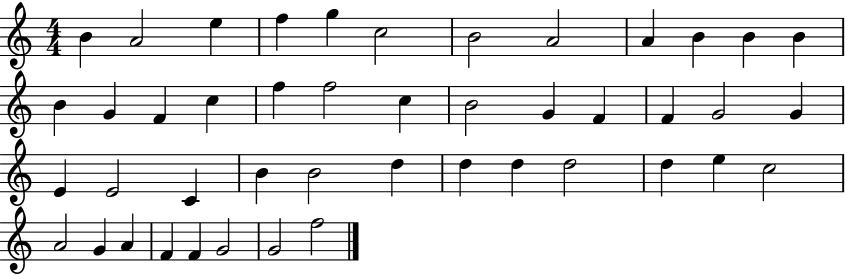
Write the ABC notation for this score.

X:1
T:
M:4/4
L:1/8
K:C
B2 A4 e2 | f2 g2 c4 | B4 A4 | A2 B2 B2 B2 |
B2 G2 F2 c2 | f2 f4 c2 | B4 G2 F2 | F2 G4 G2 |
E2 E4 C2 | B2 B4 d2 | d2 d2 d4 | d2 e2 c4 |
A4 G2 A2 | F2 F2 G4 | G4 f4 |]